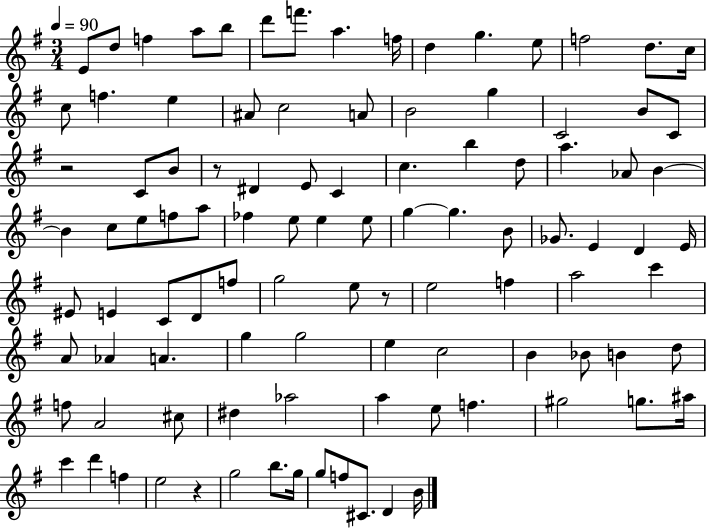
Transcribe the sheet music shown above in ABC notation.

X:1
T:
M:3/4
L:1/8
Q:1/4=90
K:G
E d =f2 a b | d' =f'3/2 a3 =f/2 | d2 g3 e | =f4 d3/2 c/2 |
c =f3 e2 | ^A c4 =A | B4 g2 | C4 B C |
z4 C B | z ^D2 E C2 | c3 b2 d | a3 _A B2- |
B2 c e =f a | _f2 e e2 e | g2- g3 B | _G3/2 E2 D2 E/2 |
^E =E2 C D =f | g4 e z | e4 =f2 | a4 c'2 |
A _A2 =A3 | g2 g4 | e2 c4 | B2 _B =B2 d |
=f A4 ^c | ^d2 _a4 | a2 e =f3 | ^g4 =g3/2 ^a/2 |
c'2 d'2 =f2 | e4 z2 | g4 b3/2 g/2 | g =f ^C3/2 D2 B/2 |]